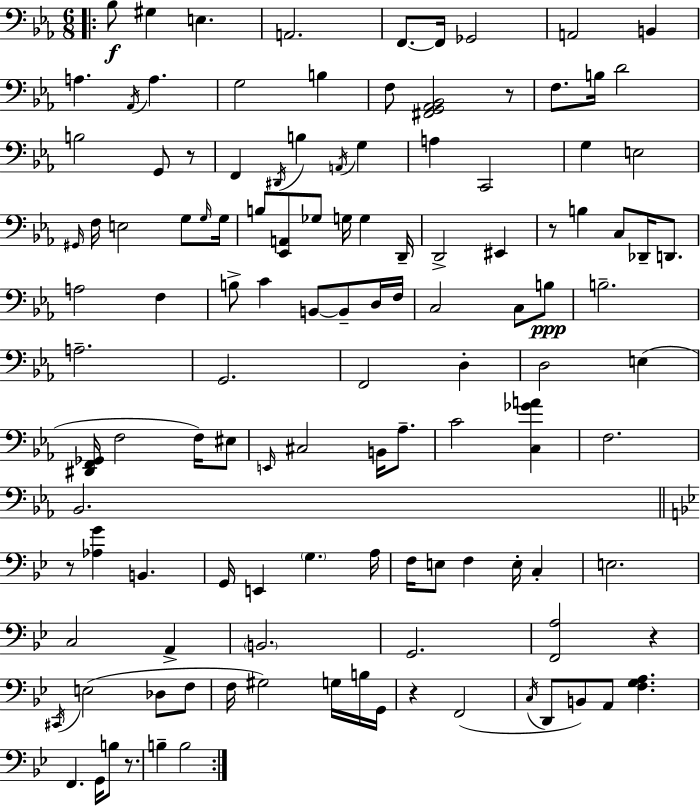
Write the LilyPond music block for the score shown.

{
  \clef bass
  \numericTimeSignature
  \time 6/8
  \key ees \major
  \repeat volta 2 { \bar ".|:" bes8\f gis4 e4. | a,2. | f,8.~ f,16 ges,2 | a,2 b,4 | \break a4. \acciaccatura { aes,16 } a4. | g2 b4 | f8 <fis, g, aes, bes,>2 r8 | f8. b16 d'2 | \break b2 g,8 r8 | f,4 \acciaccatura { dis,16 } b4 \acciaccatura { a,16 } g4 | a4 c,2 | g4 e2 | \break \grace { gis,16 } f16 e2 g8 \grace { g16 } g16 | b8 <ees, a,>8 ges8 g16 g4 d,16-- | d,2-> eis,4 | r8 b4 c8 des,16-- d,8. | \break a2 f4 | b8-> c'4 b,8~ b,8-- d16 f16 | c2 c8 b8\ppp | b2.-- | \break a2.-- | g,2. | f,2 d4-. | d2 e4( | \break <dis, f, ges,>16 f2 f16) eis8 | \grace { e,16 } cis2 b,16 aes8.-- | c'2 <c ges' a'>4 | f2. | \break bes,2. | \bar "||" \break \key bes \major r8 <aes g'>4 b,4. | g,16 e,4 \parenthesize g4. a16 | f16 e8 f4 e16-. c4-. | e2. | \break c2 a,4-> | \parenthesize b,2. | g,2. | <f, a>2 r4 | \break \acciaccatura { cis,16 }( e2 des8 f8 | f16 gis2) g16 b16 g,16 | r4 f,2( | \acciaccatura { c16 } d,8 b,8) a,8 <f g a>4. | \break f,4. g,16 b8 r8. | b4-- b2 | }
}